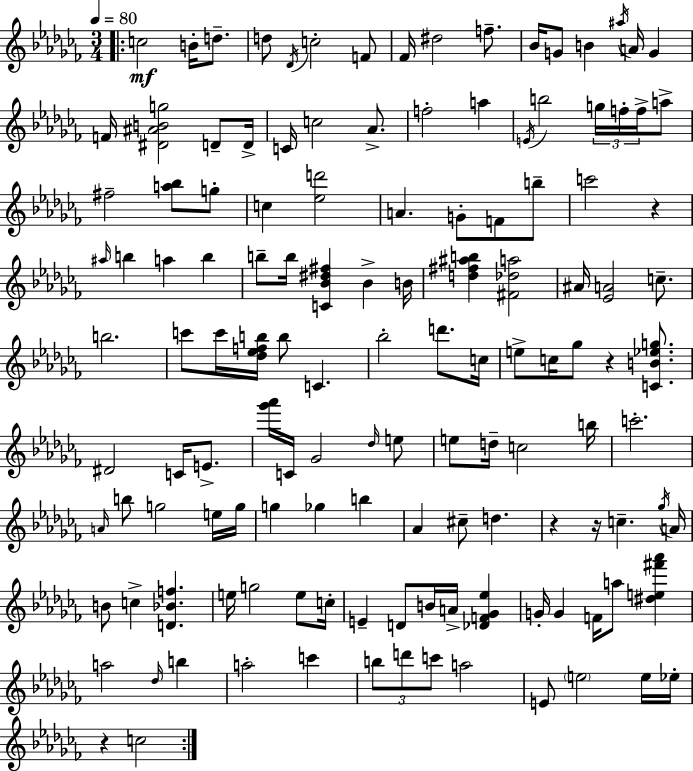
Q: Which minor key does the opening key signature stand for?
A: Ab minor